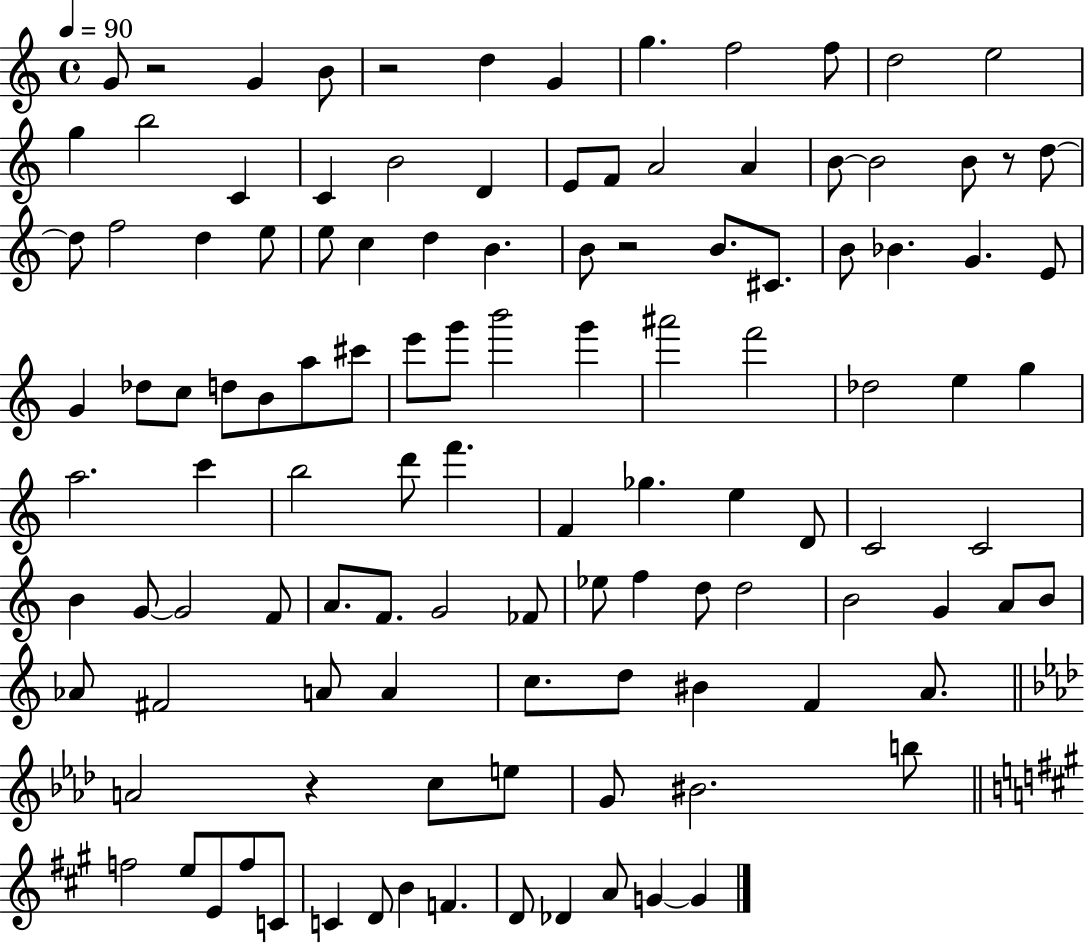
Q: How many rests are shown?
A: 5